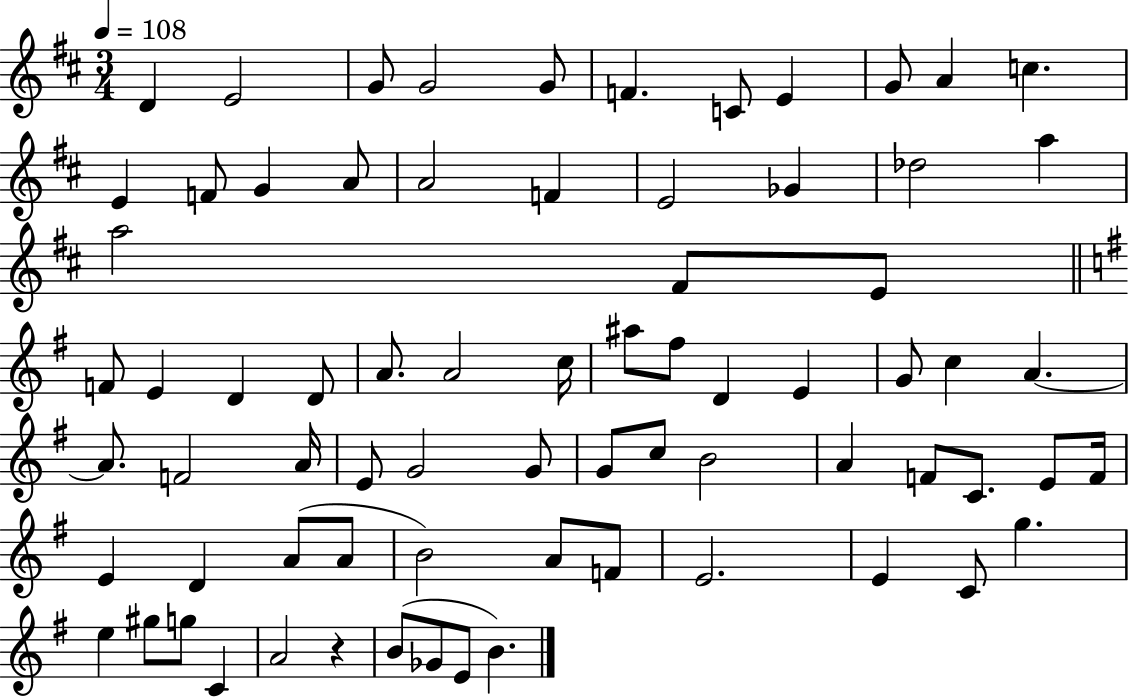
D4/q E4/h G4/e G4/h G4/e F4/q. C4/e E4/q G4/e A4/q C5/q. E4/q F4/e G4/q A4/e A4/h F4/q E4/h Gb4/q Db5/h A5/q A5/h F#4/e E4/e F4/e E4/q D4/q D4/e A4/e. A4/h C5/s A#5/e F#5/e D4/q E4/q G4/e C5/q A4/q. A4/e. F4/h A4/s E4/e G4/h G4/e G4/e C5/e B4/h A4/q F4/e C4/e. E4/e F4/s E4/q D4/q A4/e A4/e B4/h A4/e F4/e E4/h. E4/q C4/e G5/q. E5/q G#5/e G5/e C4/q A4/h R/q B4/e Gb4/e E4/e B4/q.